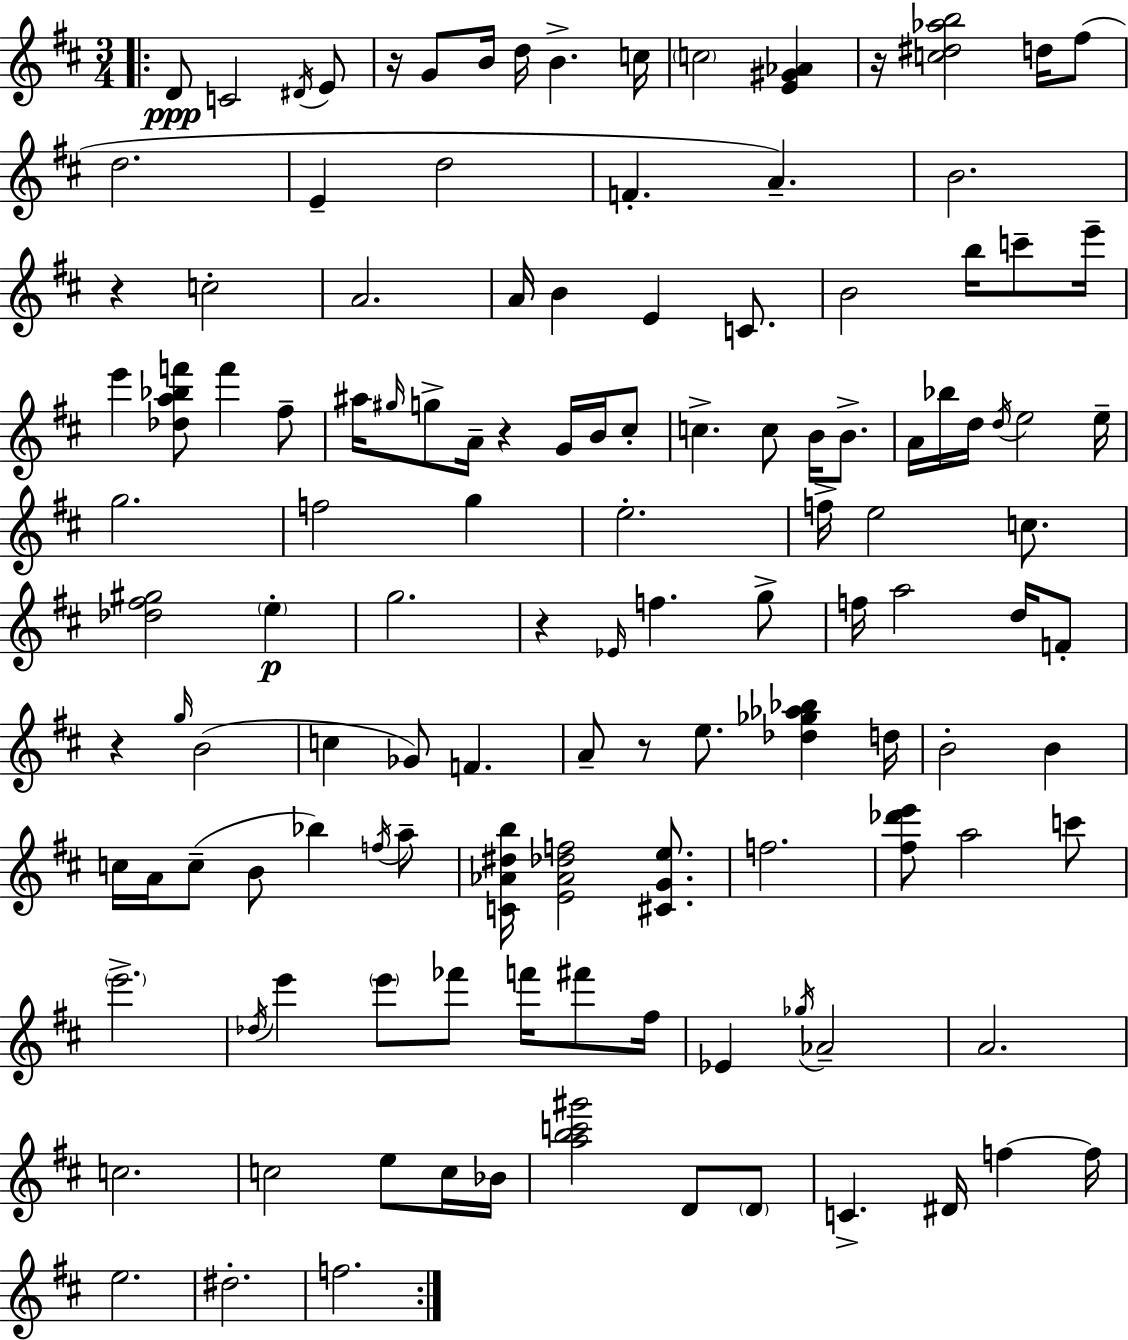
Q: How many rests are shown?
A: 7